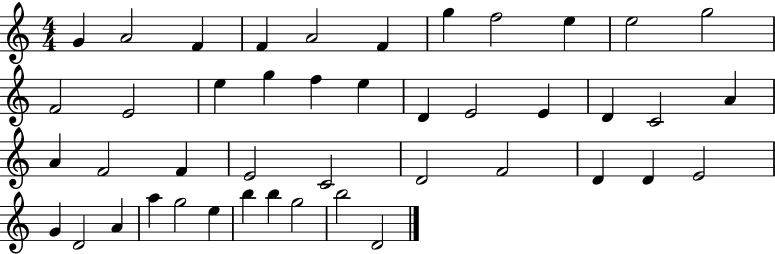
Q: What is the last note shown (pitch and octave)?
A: D4